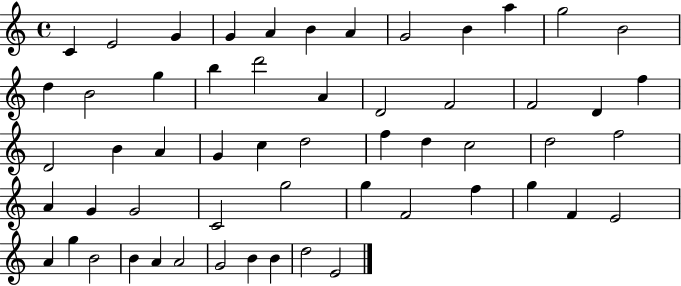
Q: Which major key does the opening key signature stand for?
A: C major